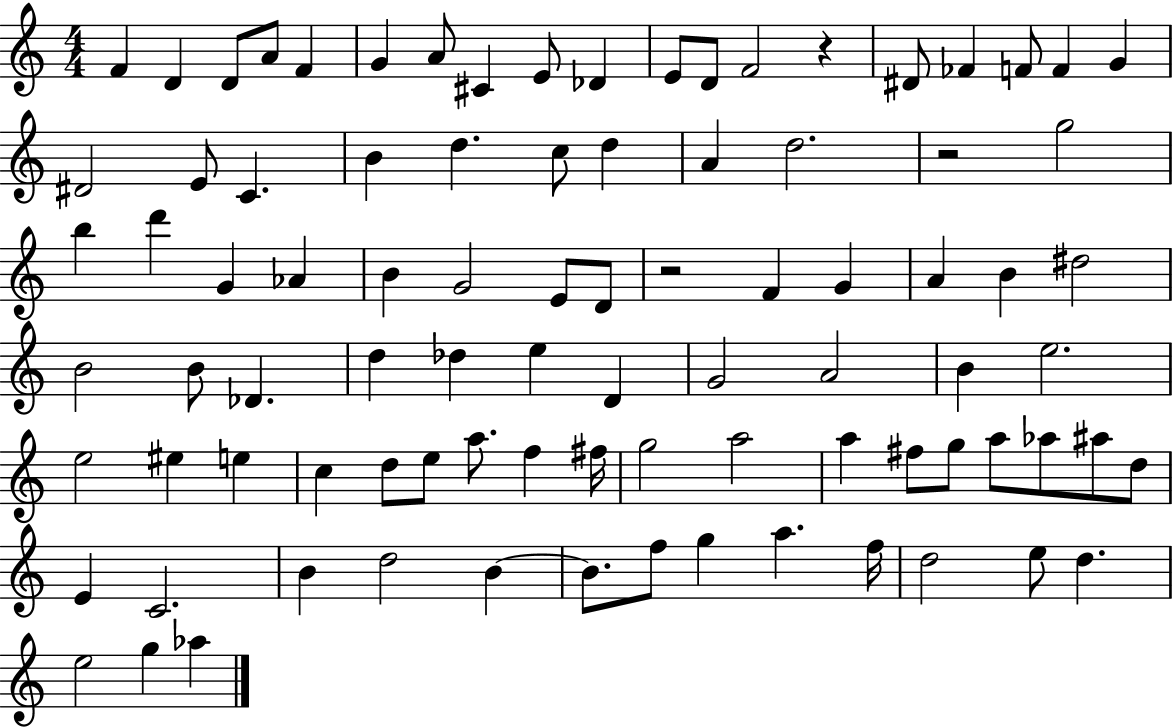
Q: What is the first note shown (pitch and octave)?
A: F4